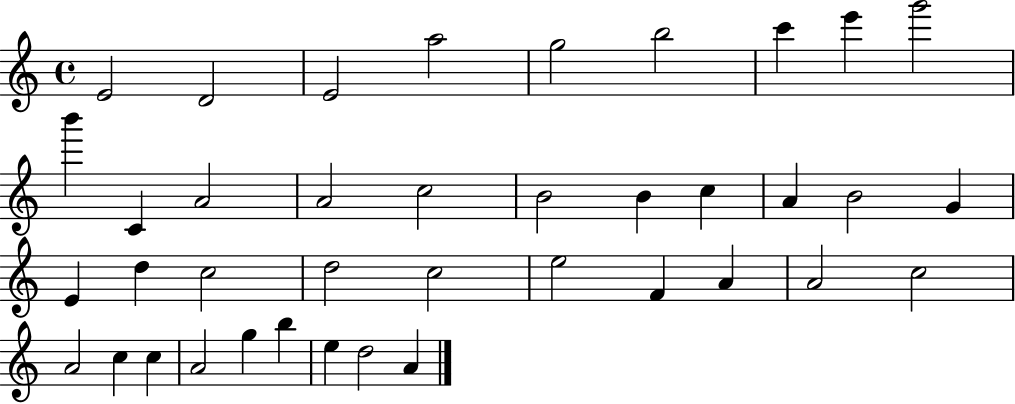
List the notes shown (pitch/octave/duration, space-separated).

E4/h D4/h E4/h A5/h G5/h B5/h C6/q E6/q G6/h B6/q C4/q A4/h A4/h C5/h B4/h B4/q C5/q A4/q B4/h G4/q E4/q D5/q C5/h D5/h C5/h E5/h F4/q A4/q A4/h C5/h A4/h C5/q C5/q A4/h G5/q B5/q E5/q D5/h A4/q